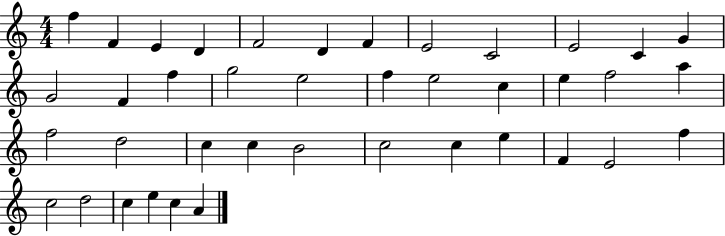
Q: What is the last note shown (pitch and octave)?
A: A4